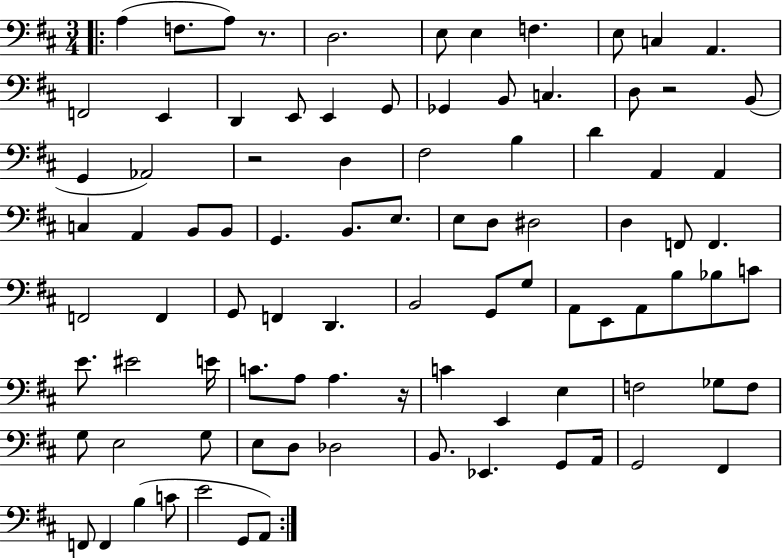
{
  \clef bass
  \numericTimeSignature
  \time 3/4
  \key d \major
  \repeat volta 2 { \bar ".|:" a4( f8. a8) r8. | d2. | e8 e4 f4. | e8 c4 a,4. | \break f,2 e,4 | d,4 e,8 e,4 g,8 | ges,4 b,8 c4. | d8 r2 b,8( | \break g,4 aes,2) | r2 d4 | fis2 b4 | d'4 a,4 a,4 | \break c4 a,4 b,8 b,8 | g,4. b,8. e8. | e8 d8 dis2 | d4 f,8 f,4. | \break f,2 f,4 | g,8 f,4 d,4. | b,2 g,8 g8 | a,8 e,8 a,8 b8 bes8 c'8 | \break e'8. eis'2 e'16 | c'8. a8 a4. r16 | c'4 e,4 e4 | f2 ges8 f8 | \break g8 e2 g8 | e8 d8 des2 | b,8. ees,4. g,8 a,16 | g,2 fis,4 | \break f,8 f,4 b4( c'8 | e'2 g,8 a,8) | }
}